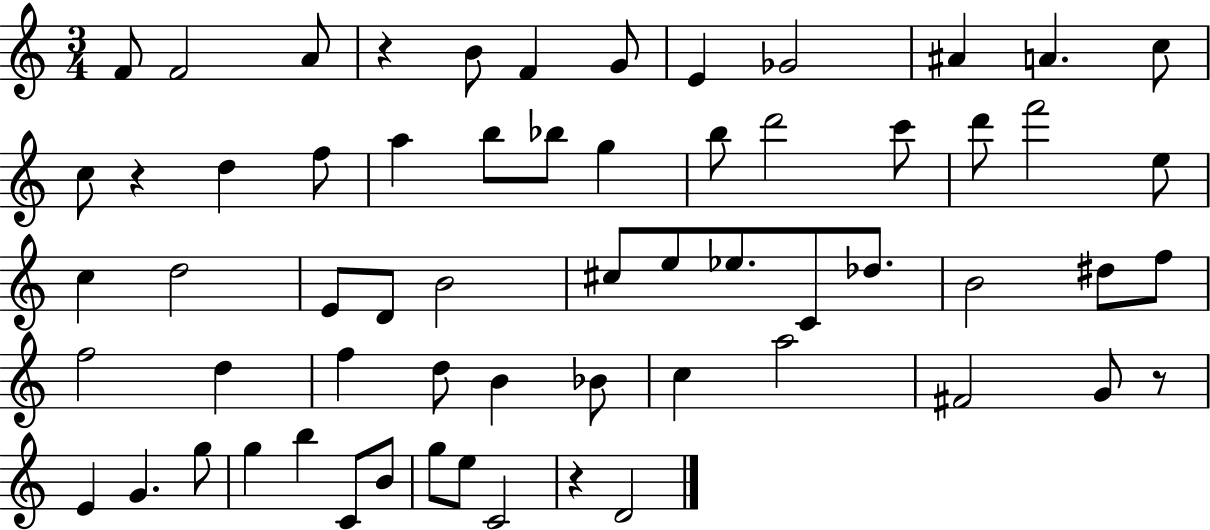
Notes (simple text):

F4/e F4/h A4/e R/q B4/e F4/q G4/e E4/q Gb4/h A#4/q A4/q. C5/e C5/e R/q D5/q F5/e A5/q B5/e Bb5/e G5/q B5/e D6/h C6/e D6/e F6/h E5/e C5/q D5/h E4/e D4/e B4/h C#5/e E5/e Eb5/e. C4/e Db5/e. B4/h D#5/e F5/e F5/h D5/q F5/q D5/e B4/q Bb4/e C5/q A5/h F#4/h G4/e R/e E4/q G4/q. G5/e G5/q B5/q C4/e B4/e G5/e E5/e C4/h R/q D4/h